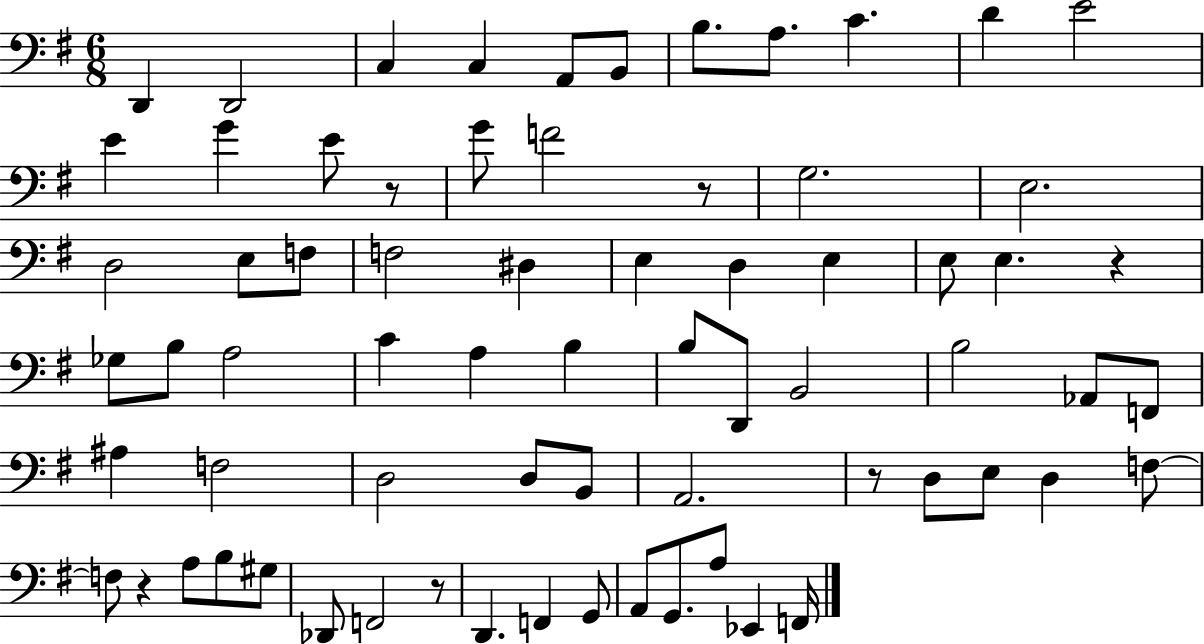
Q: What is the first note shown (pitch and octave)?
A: D2